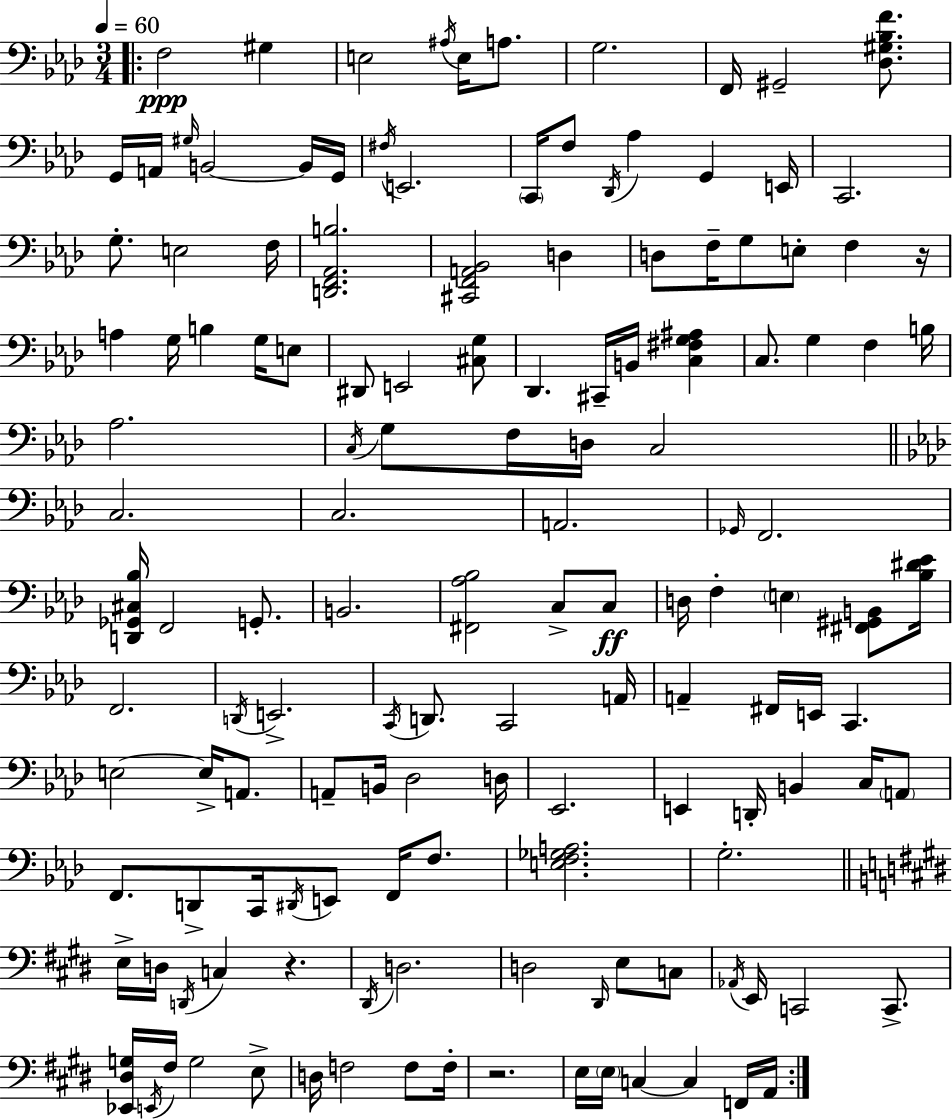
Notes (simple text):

F3/h G#3/q E3/h {A#3/s} E3/s A3/e. G3/h. F2/s G#2/h [Db3,G#3,Bb3,F4]/e. G2/s A2/s {G#3/s} B2/h B2/s G2/s {F#3/s} E2/h. C2/s F3/e {Db2/s} Ab3/q G2/q E2/s C2/h. G3/e. E3/h F3/s [D2,F2,Ab2,B3]/h. [C#2,F2,A2,Bb2]/h D3/q D3/e F3/s G3/e E3/e F3/q R/s A3/q G3/s B3/q G3/s E3/e D#2/e E2/h [C#3,G3]/e Db2/q. C#2/s B2/s [C3,F#3,G3,A#3]/q C3/e. G3/q F3/q B3/s Ab3/h. {C3/s} G3/e F3/s D3/s C3/h C3/h. C3/h. A2/h. {Gb2/s} F2/h. [D2,Gb2,C#3,Bb3]/s F2/h G2/e. B2/h. [F#2,Ab3,Bb3]/h C3/e C3/e D3/s F3/q E3/q [F#2,G#2,B2]/e [Bb3,D#4,Eb4]/s F2/h. {D2/s} E2/h. {C2/s} D2/e. C2/h A2/s A2/q F#2/s E2/s C2/q. E3/h E3/s A2/e. A2/e B2/s Db3/h D3/s Eb2/h. E2/q D2/s B2/q C3/s A2/e F2/e. D2/e C2/s {D#2/s} E2/e F2/s F3/e. [E3,F3,Gb3,A3]/h. G3/h. E3/s D3/s {D2/s} C3/q R/q. {D#2/s} D3/h. D3/h {D#2/s} E3/e C3/e {Ab2/s} E2/s C2/h C2/e. [Eb2,D#3,G3]/s {E2/s} F#3/s G3/h E3/e D3/s F3/h F3/e F3/s R/h. E3/s E3/s C3/q C3/q F2/s A2/s